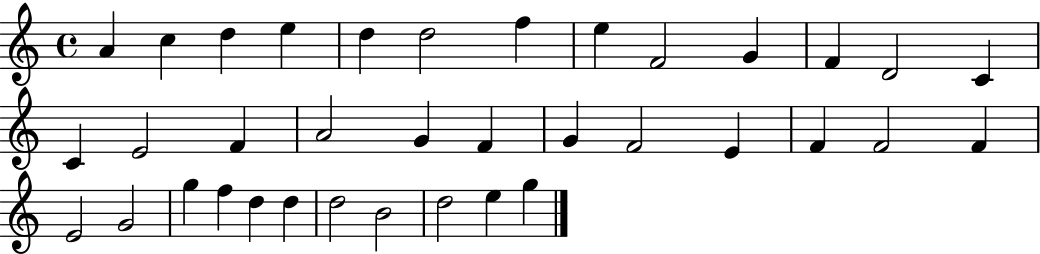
X:1
T:
M:C
L:1/8
K:C
A2 c2 d2 e2 | d2 d4 f2 | e2 F4 G2 | F2 D4 C2 |
C2 E4 F2 | A4 G2 F2 | G2 F4 E2 | F2 F4 F2 |
E4 G4 | g2 f2 d2 d2 | d4 B4 | d4 e2 g2 |]